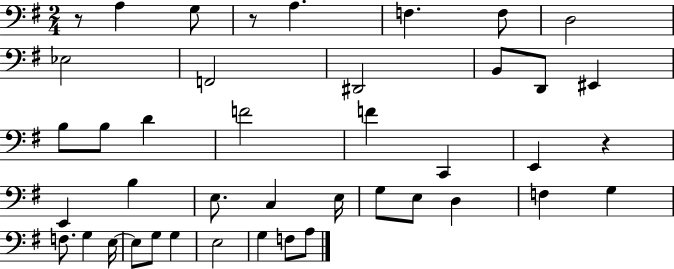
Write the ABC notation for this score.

X:1
T:
M:2/4
L:1/8
K:G clef=bass
z A,2 G, | z A,3 | =F,3 =F, | D,4 |
_E,4 | =F,,4 | ^D,,4 | B,, D,, ^E,,2 |
B, B, D2 | =F4 | =F2 C,,2 | E,,2 z2 |
E,,2 B,2 | E,3/2 C,2 E,/2 | G, E, D,2 | =F,2 G,2 |
=F,3/2 G,2 E,/2- | E, G, G,2 | E,4 | G,2 =F, A, |]